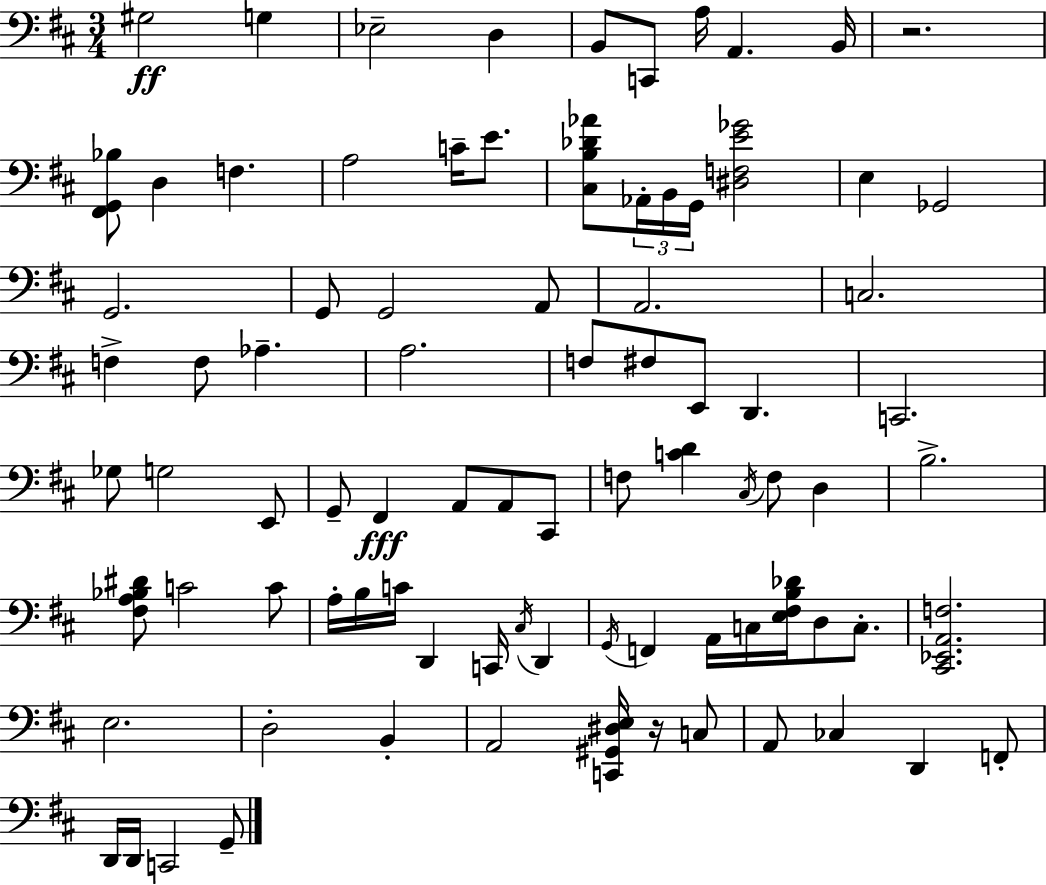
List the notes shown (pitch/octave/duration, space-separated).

G#3/h G3/q Eb3/h D3/q B2/e C2/e A3/s A2/q. B2/s R/h. [F#2,G2,Bb3]/e D3/q F3/q. A3/h C4/s E4/e. [C#3,B3,Db4,Ab4]/e 3(Ab2/s B2/s G2/s) [D#3,F3,E4,Gb4]/h E3/q Gb2/h G2/h. G2/e G2/h A2/e A2/h. C3/h. F3/q F3/e Ab3/q. A3/h. F3/e F#3/e E2/e D2/q. C2/h. Gb3/e G3/h E2/e G2/e F#2/q A2/e A2/e C#2/e F3/e [C4,D4]/q {C#3/s} F3/e D3/q B3/h. [F#3,A3,Bb3,D#4]/e C4/h C4/e A3/s B3/s C4/s D2/q C2/s {C#3/s} D2/q {G2/s} F2/q A2/s C3/s [E3,F#3,B3,Db4]/s D3/e C3/e. [C#2,Eb2,A2,F3]/h. E3/h. D3/h B2/q A2/h [C2,G#2,D#3,E3]/s R/s C3/e A2/e Cb3/q D2/q F2/e D2/s D2/s C2/h G2/e